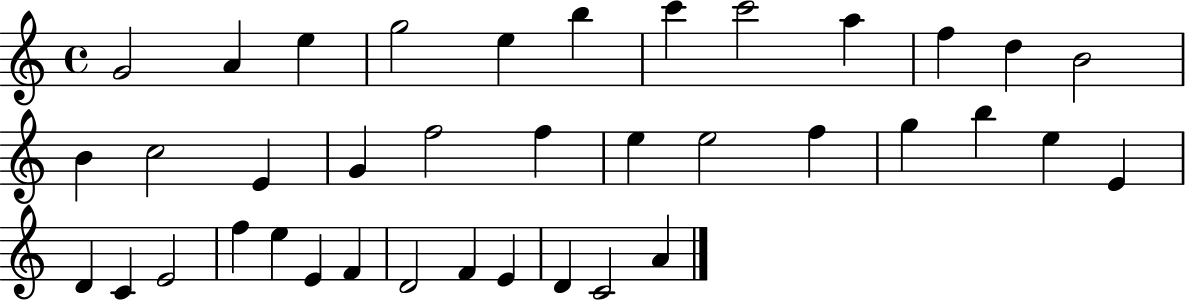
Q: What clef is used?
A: treble